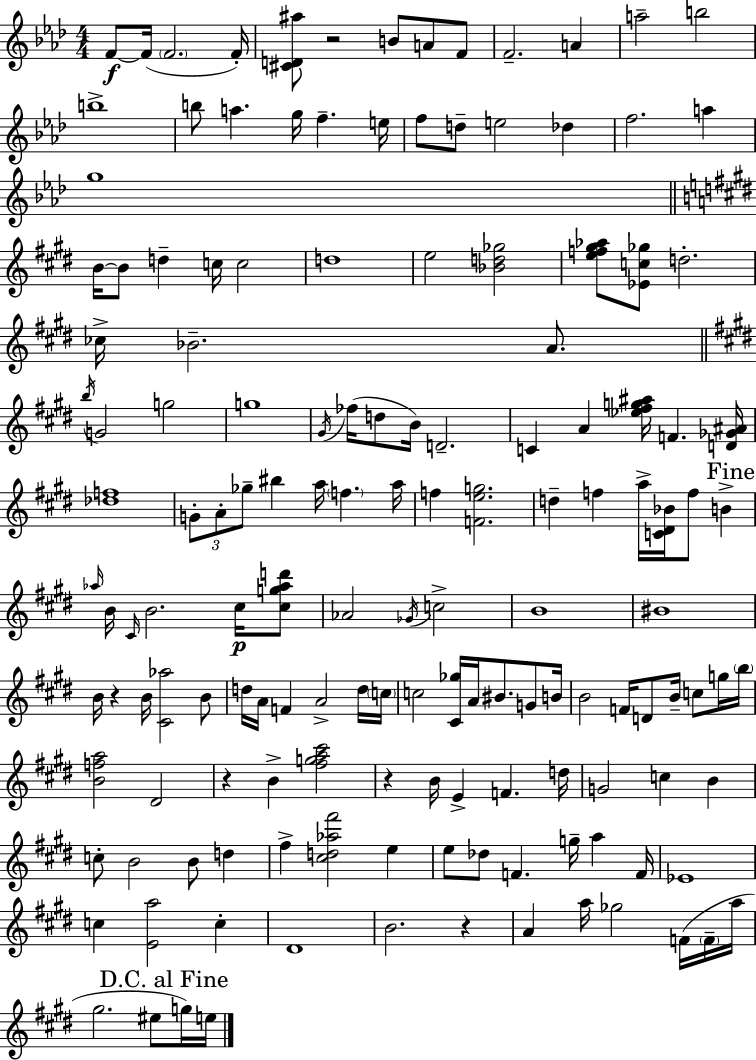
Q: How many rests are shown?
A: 5